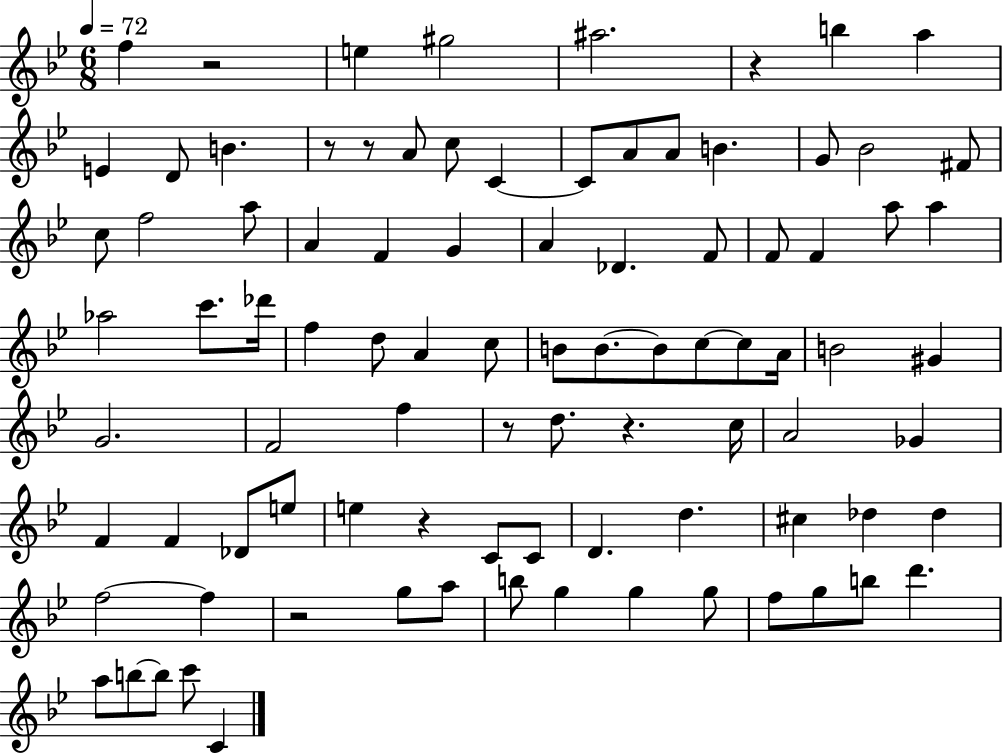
{
  \clef treble
  \numericTimeSignature
  \time 6/8
  \key bes \major
  \tempo 4 = 72
  f''4 r2 | e''4 gis''2 | ais''2. | r4 b''4 a''4 | \break e'4 d'8 b'4. | r8 r8 a'8 c''8 c'4~ | c'8 a'8 a'8 b'4. | g'8 bes'2 fis'8 | \break c''8 f''2 a''8 | a'4 f'4 g'4 | a'4 des'4. f'8 | f'8 f'4 a''8 a''4 | \break aes''2 c'''8. des'''16 | f''4 d''8 a'4 c''8 | b'8 b'8.~ b'8 c''8~ c''8 a'16 | b'2 gis'4 | \break g'2. | f'2 f''4 | r8 d''8. r4. c''16 | a'2 ges'4 | \break f'4 f'4 des'8 e''8 | e''4 r4 c'8 c'8 | d'4. d''4. | cis''4 des''4 des''4 | \break f''2~ f''4 | r2 g''8 a''8 | b''8 g''4 g''4 g''8 | f''8 g''8 b''8 d'''4. | \break a''8 b''8~ b''8 c'''8 c'4 | \bar "|."
}